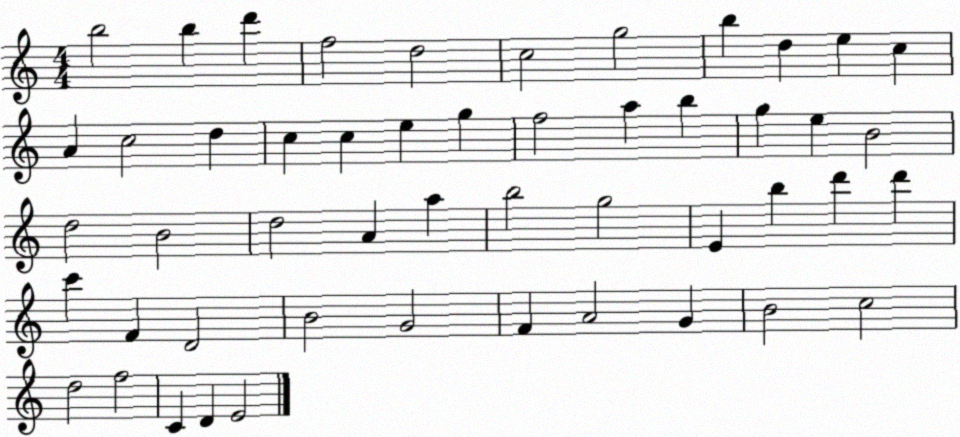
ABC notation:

X:1
T:
M:4/4
L:1/8
K:C
b4 b2 d'2 | f4 d4 | c4 g4 | b2 d2 e2 c2 |
A2 c4 d2 | c2 c2 e2 g2 | f4 a2 b2 | g2 e2 B4 |
d4 B4 | d4 A2 a2 | b4 g4 | E2 b2 d'2 d'2 |
c'2 F2 D4 | B4 G4 | F2 A4 G2 | B4 c4 |
d4 f4 | C2 D2 E4 |]